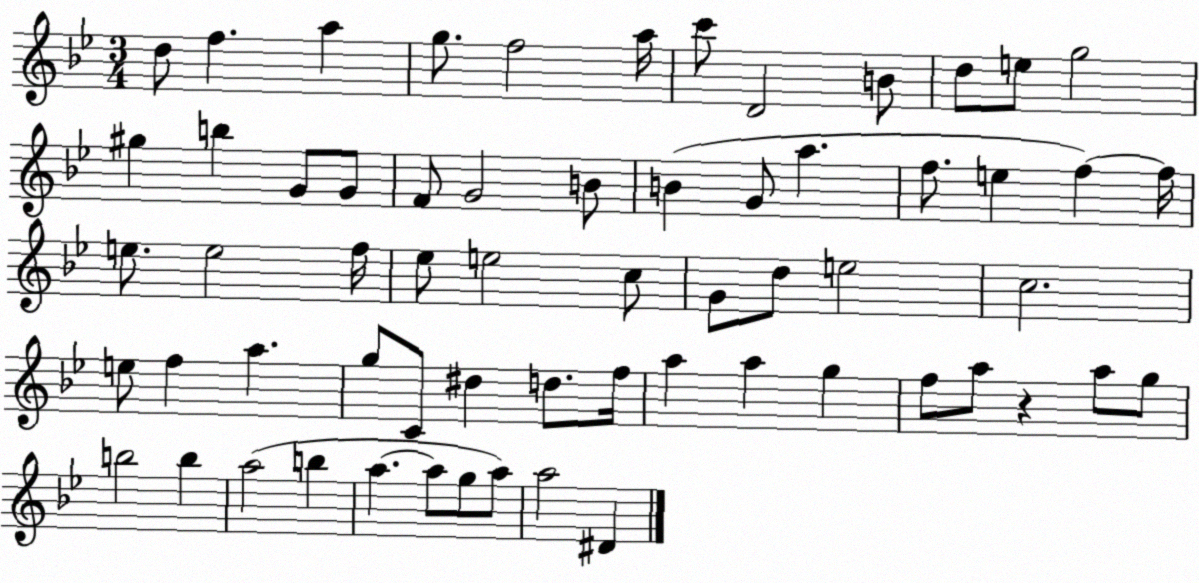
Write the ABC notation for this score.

X:1
T:
M:3/4
L:1/8
K:Bb
d f3 a2 | g3/2 f4 a/2 | c' D4 =B | d =e g4 |
^g2 =b2 =G =G | F G4 =B | (=B2 G a3 | f3/2 =e2 f2-) f/2 |
=e3/2 =e4 f/2 | e =e4 c | G d =e4 | c6 |
=e f2 a3 | g C ^d2 =d3/2 f/2 | a2 a2 g2 | f a z2 a g |
=b4 =b2 | (a4 =b2 | a3- a g a) | a4 ^D2 |]